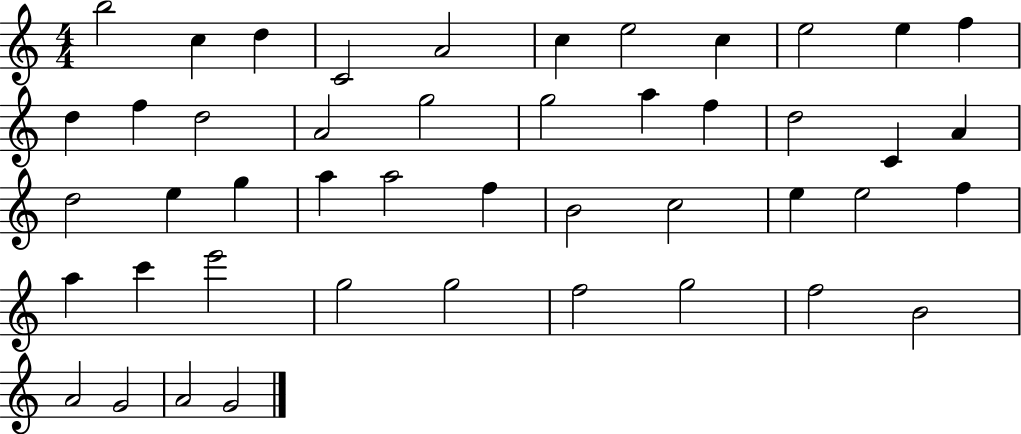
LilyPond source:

{
  \clef treble
  \numericTimeSignature
  \time 4/4
  \key c \major
  b''2 c''4 d''4 | c'2 a'2 | c''4 e''2 c''4 | e''2 e''4 f''4 | \break d''4 f''4 d''2 | a'2 g''2 | g''2 a''4 f''4 | d''2 c'4 a'4 | \break d''2 e''4 g''4 | a''4 a''2 f''4 | b'2 c''2 | e''4 e''2 f''4 | \break a''4 c'''4 e'''2 | g''2 g''2 | f''2 g''2 | f''2 b'2 | \break a'2 g'2 | a'2 g'2 | \bar "|."
}